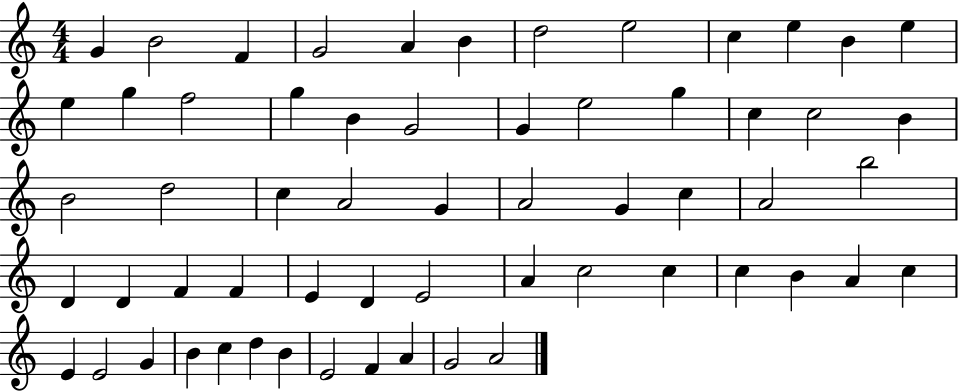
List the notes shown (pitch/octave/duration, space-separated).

G4/q B4/h F4/q G4/h A4/q B4/q D5/h E5/h C5/q E5/q B4/q E5/q E5/q G5/q F5/h G5/q B4/q G4/h G4/q E5/h G5/q C5/q C5/h B4/q B4/h D5/h C5/q A4/h G4/q A4/h G4/q C5/q A4/h B5/h D4/q D4/q F4/q F4/q E4/q D4/q E4/h A4/q C5/h C5/q C5/q B4/q A4/q C5/q E4/q E4/h G4/q B4/q C5/q D5/q B4/q E4/h F4/q A4/q G4/h A4/h